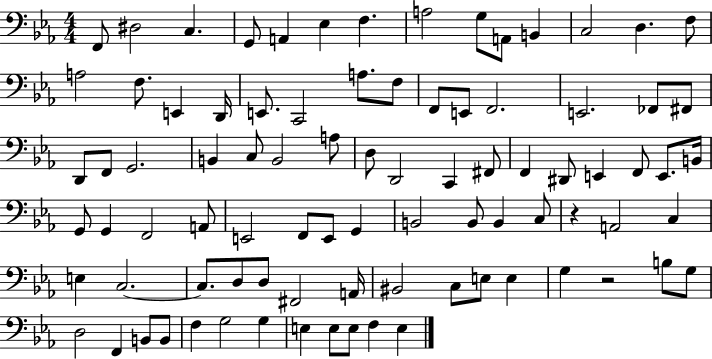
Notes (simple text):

F2/e D#3/h C3/q. G2/e A2/q Eb3/q F3/q. A3/h G3/e A2/e B2/q C3/h D3/q. F3/e A3/h F3/e. E2/q D2/s E2/e. C2/h A3/e. F3/e F2/e E2/e F2/h. E2/h. Fb2/e F#2/e D2/e F2/e G2/h. B2/q C3/e B2/h A3/e D3/e D2/h C2/q F#2/e F2/q D#2/e E2/q F2/e E2/e. B2/s G2/e G2/q F2/h A2/e E2/h F2/e E2/e G2/q B2/h B2/e B2/q C3/e R/q A2/h C3/q E3/q C3/h. C3/e. D3/e D3/e F#2/h A2/s B#2/h C3/e E3/e E3/q G3/q R/h B3/e G3/e D3/h F2/q B2/e B2/e F3/q G3/h G3/q E3/q E3/e E3/e F3/q E3/q